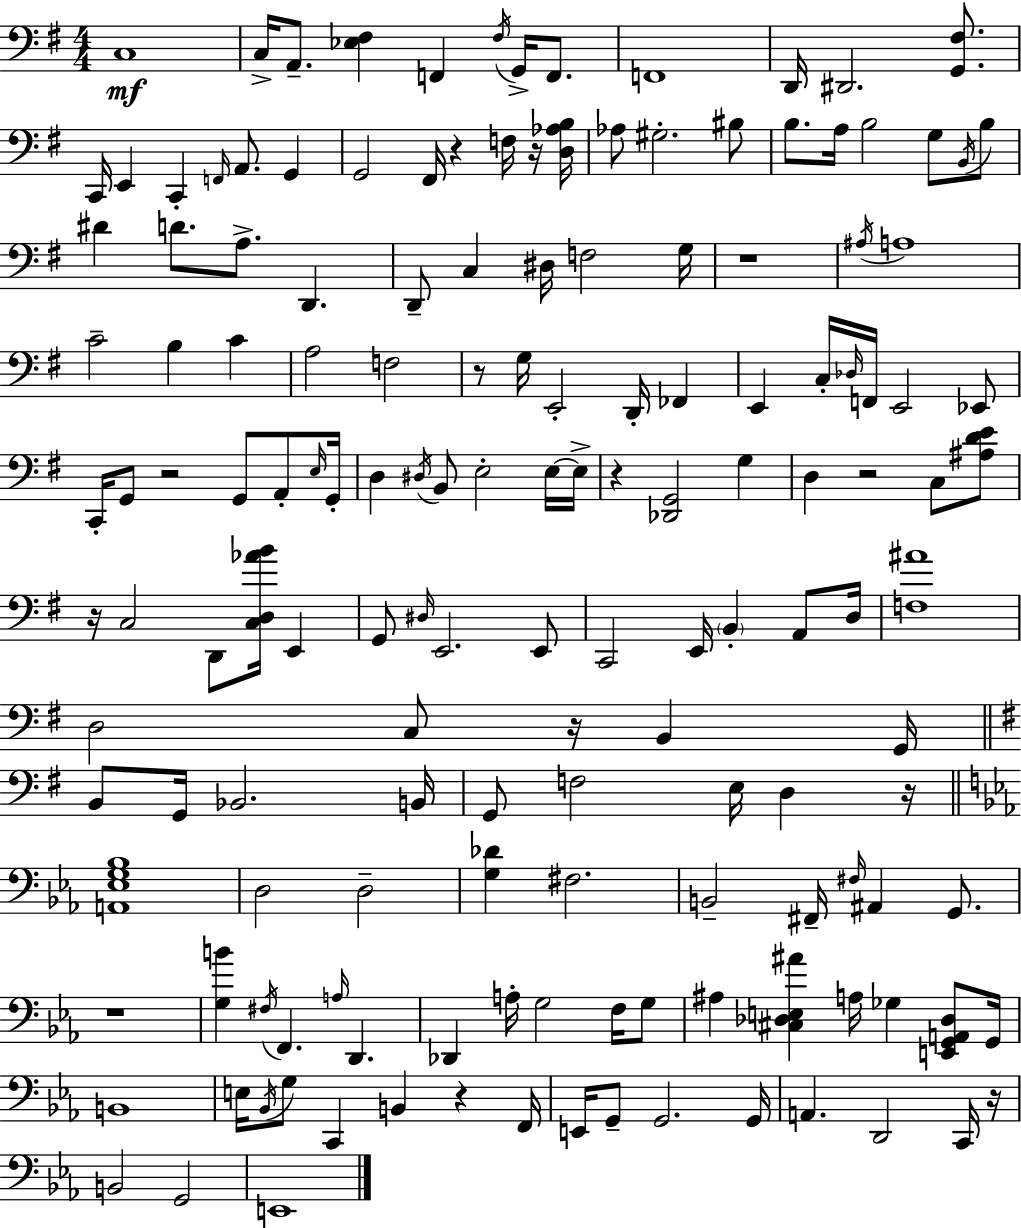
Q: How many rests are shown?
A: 13